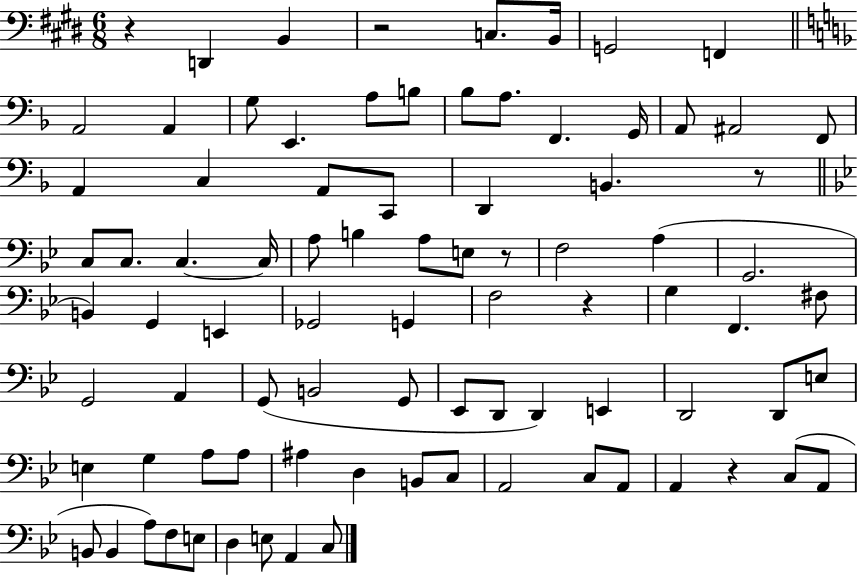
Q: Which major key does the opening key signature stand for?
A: E major